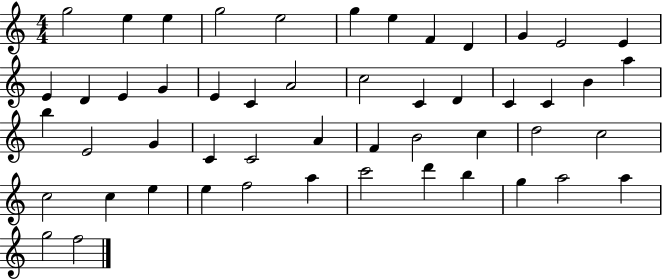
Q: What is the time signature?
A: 4/4